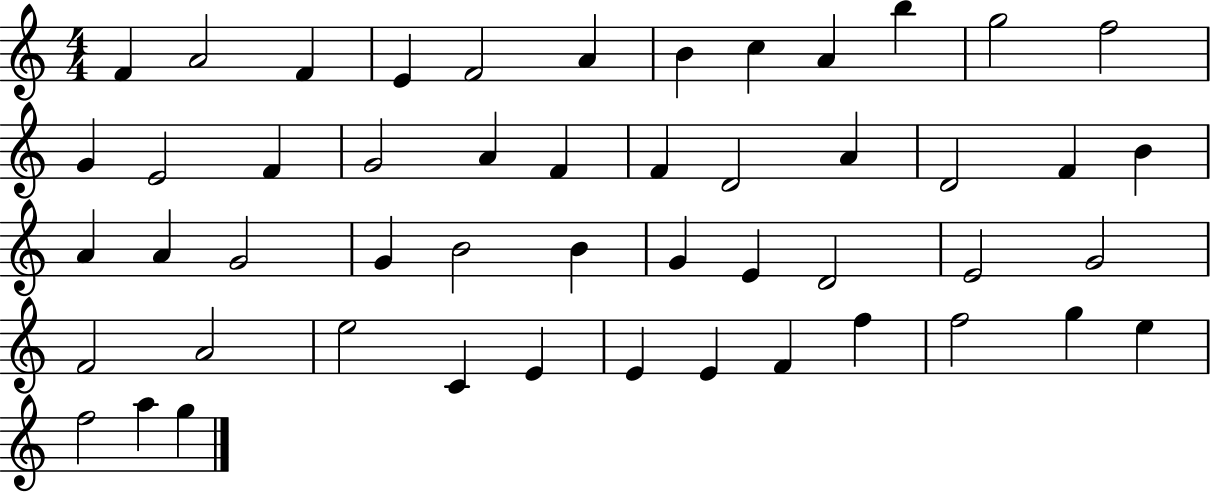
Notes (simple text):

F4/q A4/h F4/q E4/q F4/h A4/q B4/q C5/q A4/q B5/q G5/h F5/h G4/q E4/h F4/q G4/h A4/q F4/q F4/q D4/h A4/q D4/h F4/q B4/q A4/q A4/q G4/h G4/q B4/h B4/q G4/q E4/q D4/h E4/h G4/h F4/h A4/h E5/h C4/q E4/q E4/q E4/q F4/q F5/q F5/h G5/q E5/q F5/h A5/q G5/q